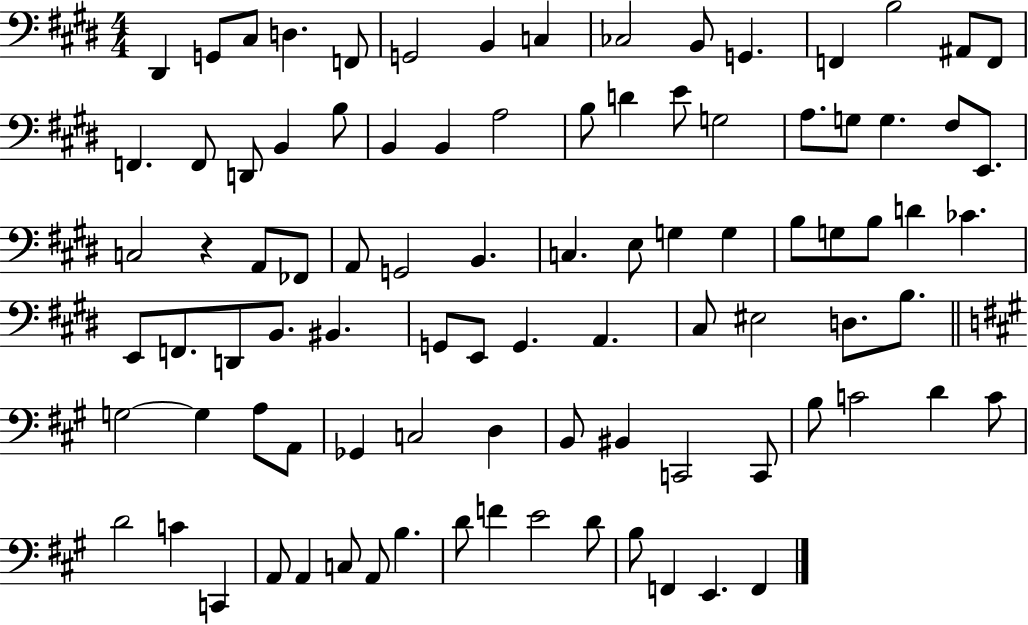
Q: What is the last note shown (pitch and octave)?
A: F2